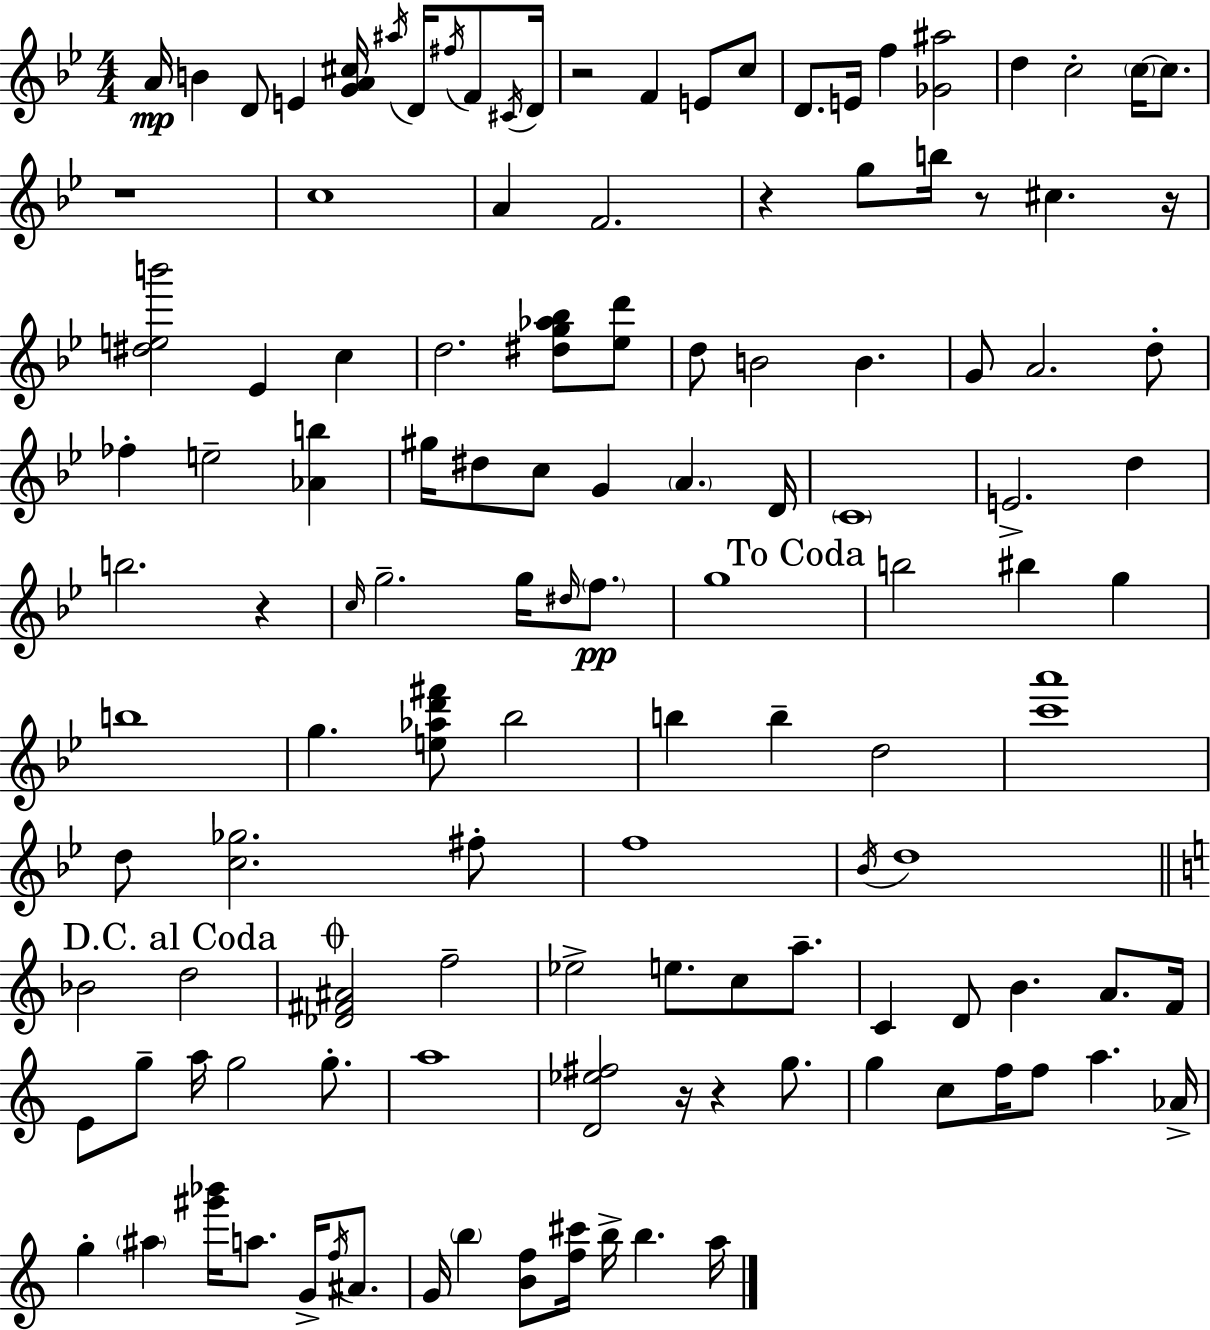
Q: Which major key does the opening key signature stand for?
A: Bb major